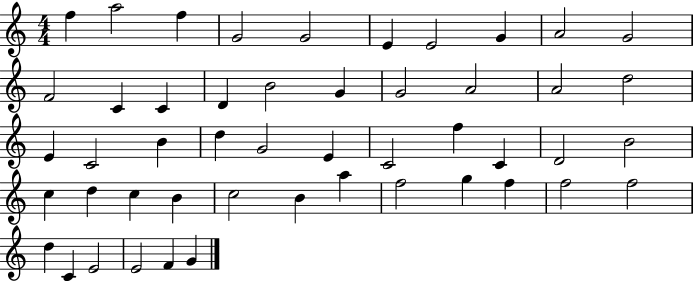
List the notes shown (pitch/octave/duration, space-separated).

F5/q A5/h F5/q G4/h G4/h E4/q E4/h G4/q A4/h G4/h F4/h C4/q C4/q D4/q B4/h G4/q G4/h A4/h A4/h D5/h E4/q C4/h B4/q D5/q G4/h E4/q C4/h F5/q C4/q D4/h B4/h C5/q D5/q C5/q B4/q C5/h B4/q A5/q F5/h G5/q F5/q F5/h F5/h D5/q C4/q E4/h E4/h F4/q G4/q